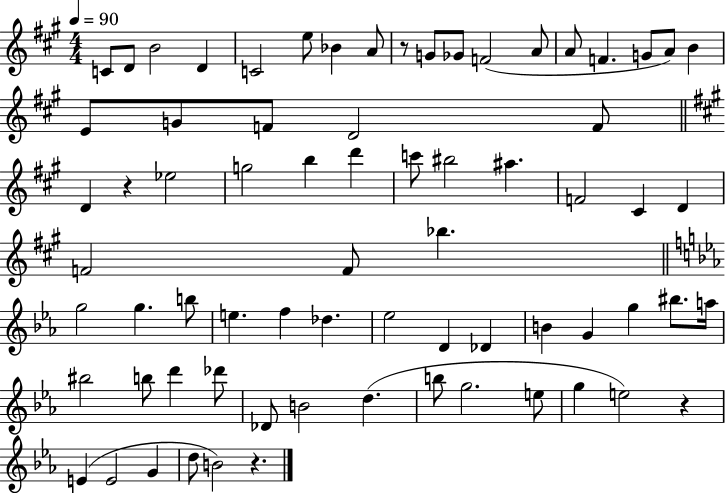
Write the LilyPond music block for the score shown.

{
  \clef treble
  \numericTimeSignature
  \time 4/4
  \key a \major
  \tempo 4 = 90
  c'8 d'8 b'2 d'4 | c'2 e''8 bes'4 a'8 | r8 g'8 ges'8 f'2( a'8 | a'8 f'4. g'8 a'8) b'4 | \break e'8 g'8 f'8 d'2 f'8 | \bar "||" \break \key a \major d'4 r4 ees''2 | g''2 b''4 d'''4 | c'''8 bis''2 ais''4. | f'2 cis'4 d'4 | \break f'2 f'8 bes''4. | \bar "||" \break \key ees \major g''2 g''4. b''8 | e''4. f''4 des''4. | ees''2 d'4 des'4 | b'4 g'4 g''4 bis''8. a''16 | \break bis''2 b''8 d'''4 des'''8 | des'8 b'2 d''4.( | b''8 g''2. e''8 | g''4 e''2) r4 | \break e'4( e'2 g'4 | d''8 b'2) r4. | \bar "|."
}